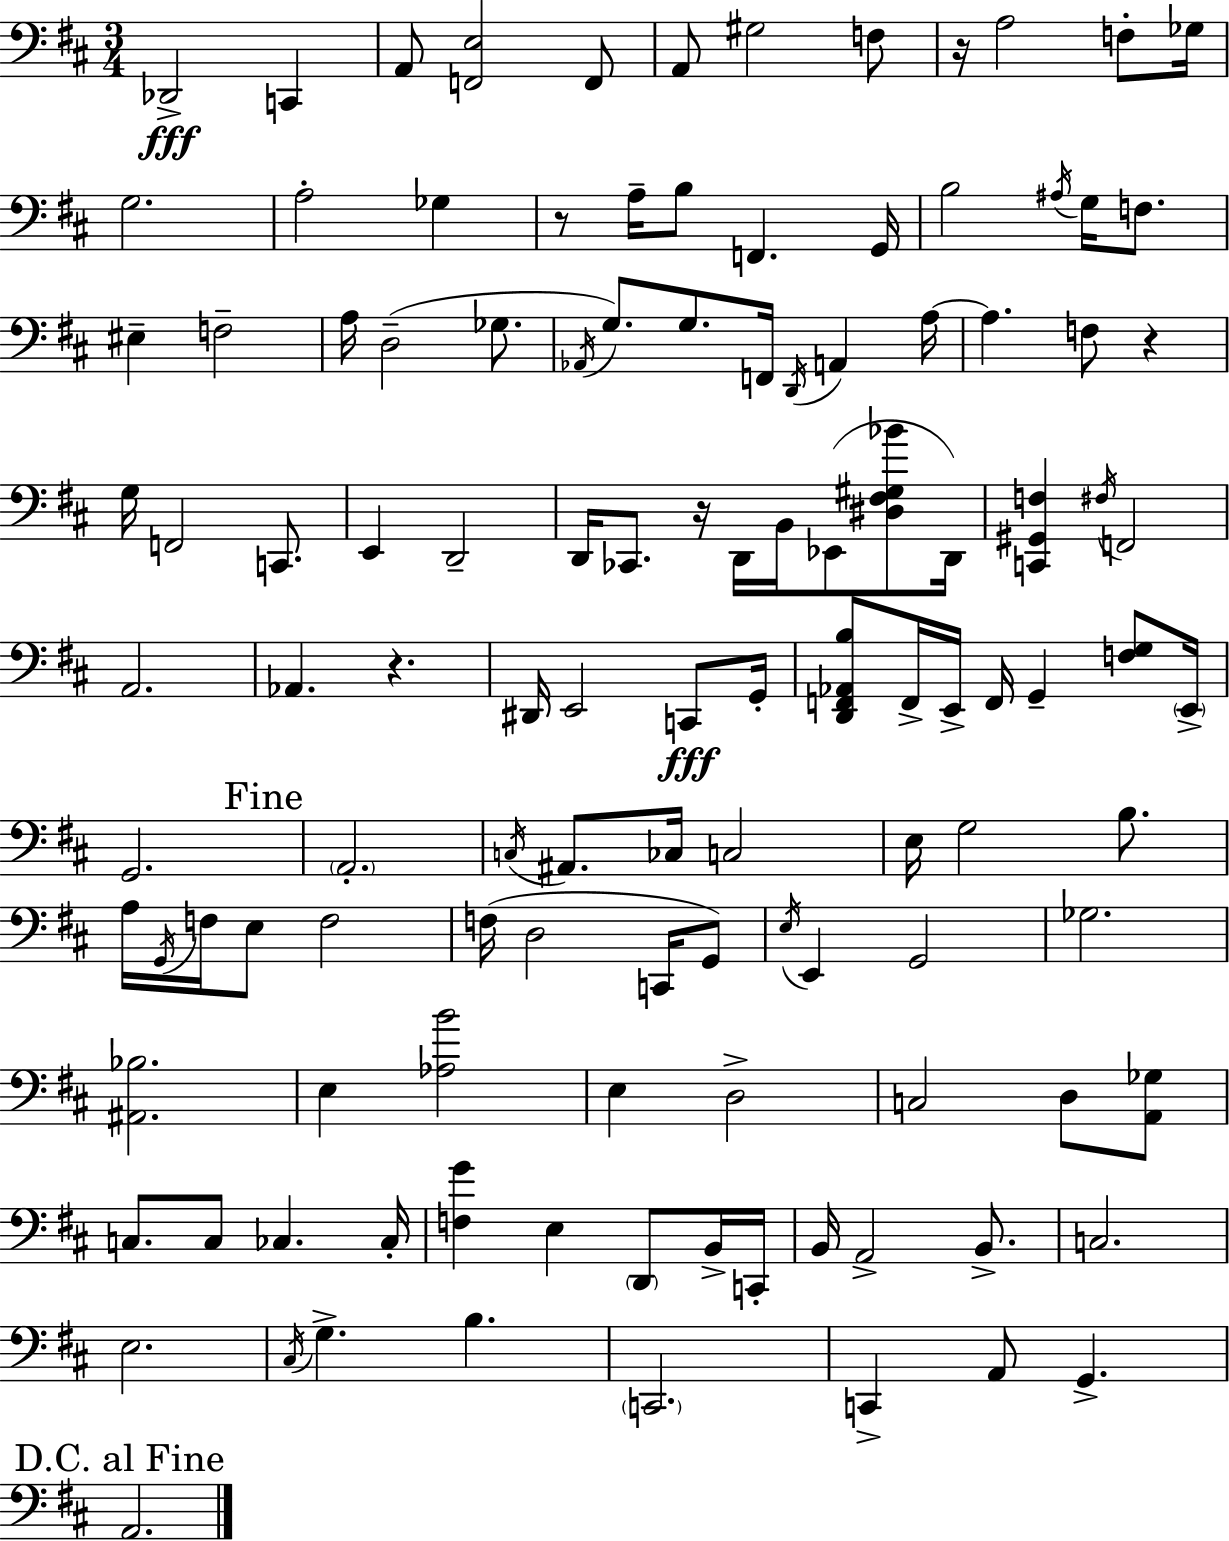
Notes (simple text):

Db2/h C2/q A2/e [F2,E3]/h F2/e A2/e G#3/h F3/e R/s A3/h F3/e Gb3/s G3/h. A3/h Gb3/q R/e A3/s B3/e F2/q. G2/s B3/h {A#3/s} G3/s F3/e. E#3/q F3/h A3/s D3/h Gb3/e. {Ab2/s} G3/e. G3/e. F2/s {D2/s} A2/q A3/s A3/q. F3/e R/q G3/s F2/h C2/e. E2/q D2/h D2/s Cb2/e. R/s D2/s B2/s Eb2/e [D#3,F#3,G#3,Bb4]/e D2/s [C2,G#2,F3]/q {F#3/s} F2/h A2/h. Ab2/q. R/q. D#2/s E2/h C2/e G2/s [D2,F2,Ab2,B3]/e F2/s E2/s F2/s G2/q [F3,G3]/e E2/s G2/h. A2/h. {C3/s} A#2/e. Cb3/s C3/h E3/s G3/h B3/e. A3/s {G2/s} F3/s E3/e F3/h F3/s D3/h C2/s G2/e {E3/s} E2/q G2/h Gb3/h. [A#2,Bb3]/h. E3/q [Ab3,B4]/h E3/q D3/h C3/h D3/e [A2,Gb3]/e C3/e. C3/e Cb3/q. Cb3/s [F3,G4]/q E3/q D2/e B2/s C2/s B2/s A2/h B2/e. C3/h. E3/h. {C#3/s} G3/q. B3/q. C2/h. C2/q A2/e G2/q. A2/h.